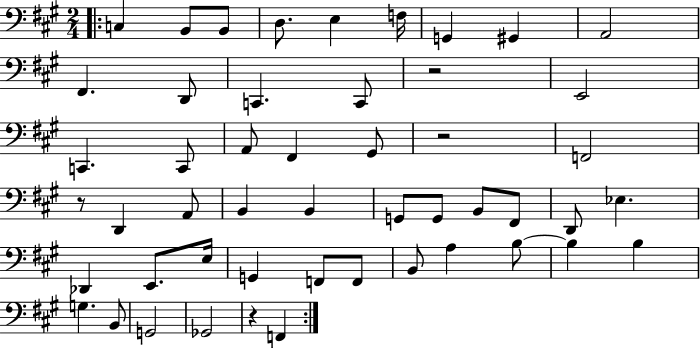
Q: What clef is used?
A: bass